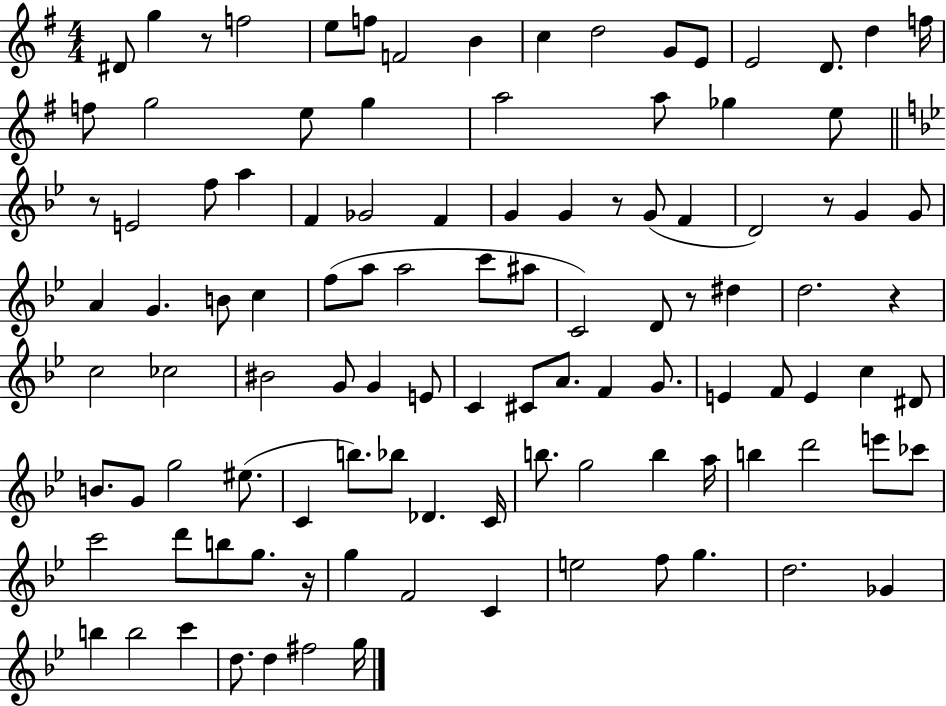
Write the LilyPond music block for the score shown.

{
  \clef treble
  \numericTimeSignature
  \time 4/4
  \key g \major
  dis'8 g''4 r8 f''2 | e''8 f''8 f'2 b'4 | c''4 d''2 g'8 e'8 | e'2 d'8. d''4 f''16 | \break f''8 g''2 e''8 g''4 | a''2 a''8 ges''4 e''8 | \bar "||" \break \key g \minor r8 e'2 f''8 a''4 | f'4 ges'2 f'4 | g'4 g'4 r8 g'8( f'4 | d'2) r8 g'4 g'8 | \break a'4 g'4. b'8 c''4 | f''8( a''8 a''2 c'''8 ais''8 | c'2) d'8 r8 dis''4 | d''2. r4 | \break c''2 ces''2 | bis'2 g'8 g'4 e'8 | c'4 cis'8 a'8. f'4 g'8. | e'4 f'8 e'4 c''4 dis'8 | \break b'8. g'8 g''2 eis''8.( | c'4 b''8.) bes''8 des'4. c'16 | b''8. g''2 b''4 a''16 | b''4 d'''2 e'''8 ces'''8 | \break c'''2 d'''8 b''8 g''8. r16 | g''4 f'2 c'4 | e''2 f''8 g''4. | d''2. ges'4 | \break b''4 b''2 c'''4 | d''8. d''4 fis''2 g''16 | \bar "|."
}